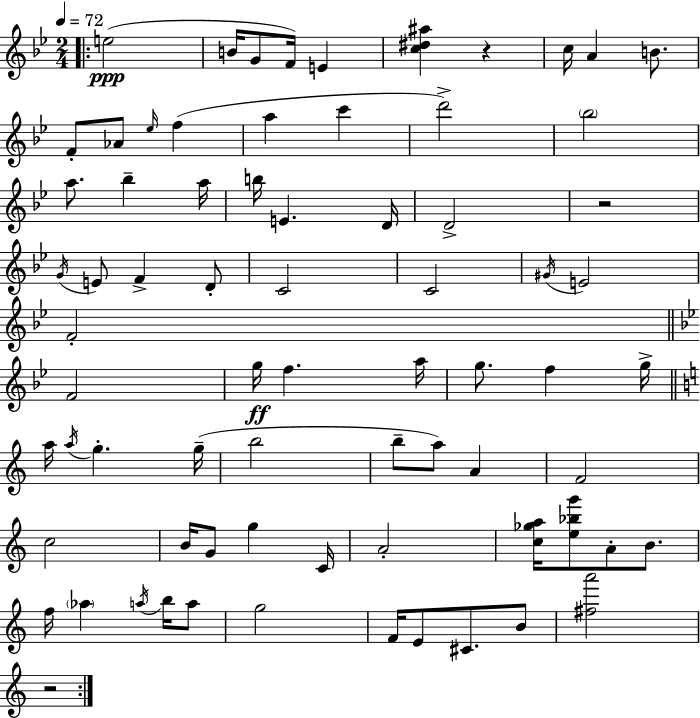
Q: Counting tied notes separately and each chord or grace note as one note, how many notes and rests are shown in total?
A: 73